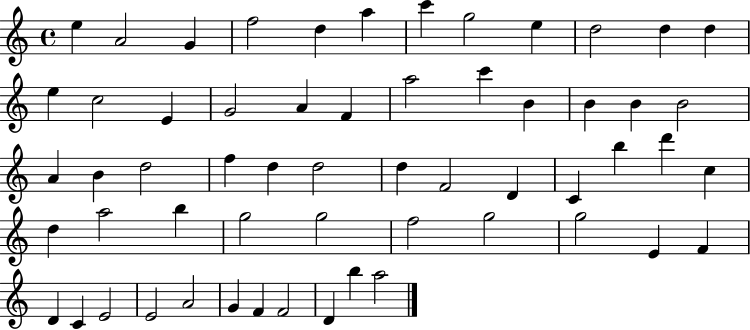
X:1
T:
M:C
L:1/8
K:C
e2 A4 G2 | f4 d2 a2 | c'2 g4 e2 | d4 d2 d2 |
e2 c4 E2 | G4 A2 F2 | a4 c'2 B2 | B2 B2 B4 |
A2 B2 d4 | f2 d2 d4 | d2 F4 D2 | C2 b2 d'2 c2 |
d2 a4 b2 | g4 g4 | f4 g4 | g4 E2 F2 |
D2 C2 E4 | E4 A4 | G2 F2 F4 | D2 b2 a4 |]